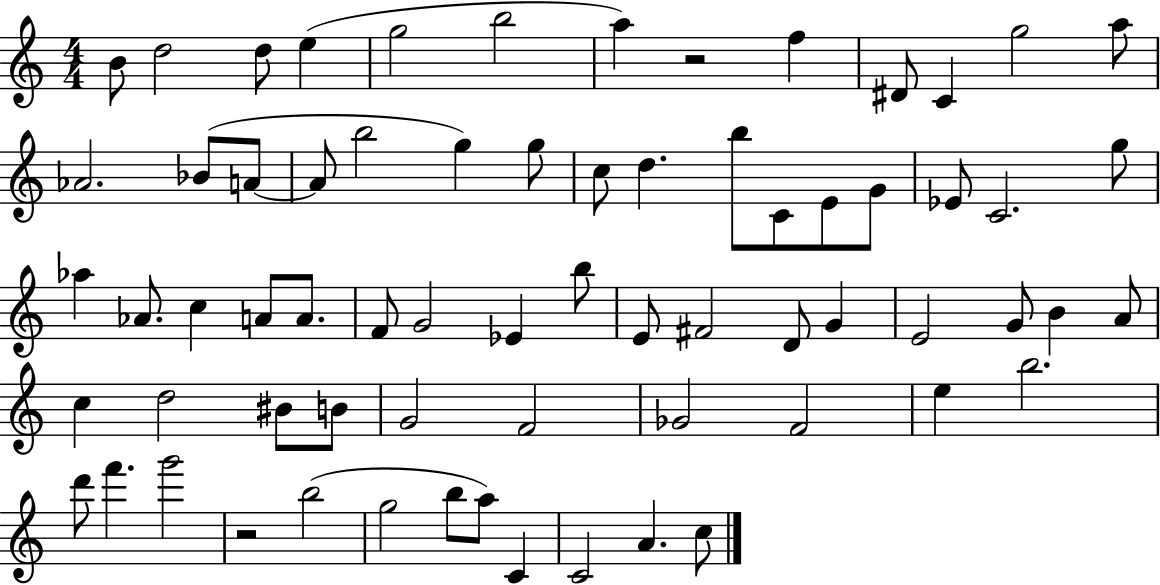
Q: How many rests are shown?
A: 2